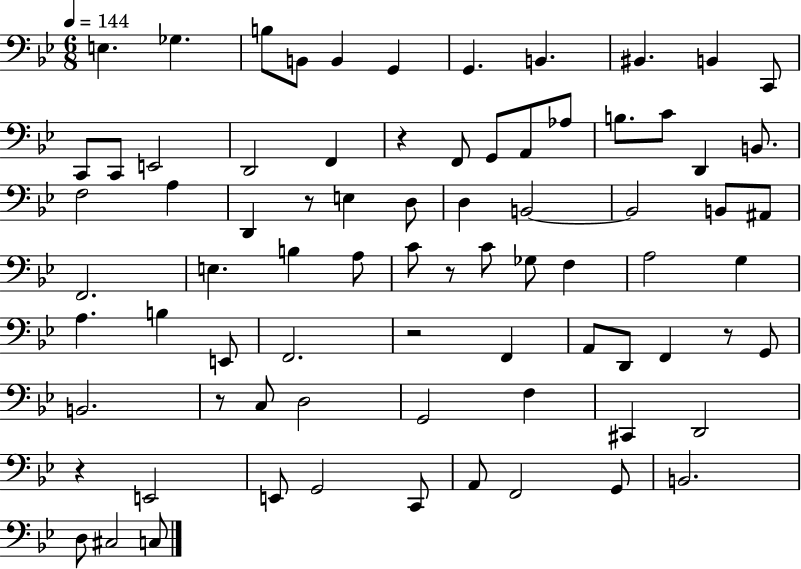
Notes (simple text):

E3/q. Gb3/q. B3/e B2/e B2/q G2/q G2/q. B2/q. B#2/q. B2/q C2/e C2/e C2/e E2/h D2/h F2/q R/q F2/e G2/e A2/e Ab3/e B3/e. C4/e D2/q B2/e. F3/h A3/q D2/q R/e E3/q D3/e D3/q B2/h B2/h B2/e A#2/e F2/h. E3/q. B3/q A3/e C4/e R/e C4/e Gb3/e F3/q A3/h G3/q A3/q. B3/q E2/e F2/h. R/h F2/q A2/e D2/e F2/q R/e G2/e B2/h. R/e C3/e D3/h G2/h F3/q C#2/q D2/h R/q E2/h E2/e G2/h C2/e A2/e F2/h G2/e B2/h. D3/e C#3/h C3/e